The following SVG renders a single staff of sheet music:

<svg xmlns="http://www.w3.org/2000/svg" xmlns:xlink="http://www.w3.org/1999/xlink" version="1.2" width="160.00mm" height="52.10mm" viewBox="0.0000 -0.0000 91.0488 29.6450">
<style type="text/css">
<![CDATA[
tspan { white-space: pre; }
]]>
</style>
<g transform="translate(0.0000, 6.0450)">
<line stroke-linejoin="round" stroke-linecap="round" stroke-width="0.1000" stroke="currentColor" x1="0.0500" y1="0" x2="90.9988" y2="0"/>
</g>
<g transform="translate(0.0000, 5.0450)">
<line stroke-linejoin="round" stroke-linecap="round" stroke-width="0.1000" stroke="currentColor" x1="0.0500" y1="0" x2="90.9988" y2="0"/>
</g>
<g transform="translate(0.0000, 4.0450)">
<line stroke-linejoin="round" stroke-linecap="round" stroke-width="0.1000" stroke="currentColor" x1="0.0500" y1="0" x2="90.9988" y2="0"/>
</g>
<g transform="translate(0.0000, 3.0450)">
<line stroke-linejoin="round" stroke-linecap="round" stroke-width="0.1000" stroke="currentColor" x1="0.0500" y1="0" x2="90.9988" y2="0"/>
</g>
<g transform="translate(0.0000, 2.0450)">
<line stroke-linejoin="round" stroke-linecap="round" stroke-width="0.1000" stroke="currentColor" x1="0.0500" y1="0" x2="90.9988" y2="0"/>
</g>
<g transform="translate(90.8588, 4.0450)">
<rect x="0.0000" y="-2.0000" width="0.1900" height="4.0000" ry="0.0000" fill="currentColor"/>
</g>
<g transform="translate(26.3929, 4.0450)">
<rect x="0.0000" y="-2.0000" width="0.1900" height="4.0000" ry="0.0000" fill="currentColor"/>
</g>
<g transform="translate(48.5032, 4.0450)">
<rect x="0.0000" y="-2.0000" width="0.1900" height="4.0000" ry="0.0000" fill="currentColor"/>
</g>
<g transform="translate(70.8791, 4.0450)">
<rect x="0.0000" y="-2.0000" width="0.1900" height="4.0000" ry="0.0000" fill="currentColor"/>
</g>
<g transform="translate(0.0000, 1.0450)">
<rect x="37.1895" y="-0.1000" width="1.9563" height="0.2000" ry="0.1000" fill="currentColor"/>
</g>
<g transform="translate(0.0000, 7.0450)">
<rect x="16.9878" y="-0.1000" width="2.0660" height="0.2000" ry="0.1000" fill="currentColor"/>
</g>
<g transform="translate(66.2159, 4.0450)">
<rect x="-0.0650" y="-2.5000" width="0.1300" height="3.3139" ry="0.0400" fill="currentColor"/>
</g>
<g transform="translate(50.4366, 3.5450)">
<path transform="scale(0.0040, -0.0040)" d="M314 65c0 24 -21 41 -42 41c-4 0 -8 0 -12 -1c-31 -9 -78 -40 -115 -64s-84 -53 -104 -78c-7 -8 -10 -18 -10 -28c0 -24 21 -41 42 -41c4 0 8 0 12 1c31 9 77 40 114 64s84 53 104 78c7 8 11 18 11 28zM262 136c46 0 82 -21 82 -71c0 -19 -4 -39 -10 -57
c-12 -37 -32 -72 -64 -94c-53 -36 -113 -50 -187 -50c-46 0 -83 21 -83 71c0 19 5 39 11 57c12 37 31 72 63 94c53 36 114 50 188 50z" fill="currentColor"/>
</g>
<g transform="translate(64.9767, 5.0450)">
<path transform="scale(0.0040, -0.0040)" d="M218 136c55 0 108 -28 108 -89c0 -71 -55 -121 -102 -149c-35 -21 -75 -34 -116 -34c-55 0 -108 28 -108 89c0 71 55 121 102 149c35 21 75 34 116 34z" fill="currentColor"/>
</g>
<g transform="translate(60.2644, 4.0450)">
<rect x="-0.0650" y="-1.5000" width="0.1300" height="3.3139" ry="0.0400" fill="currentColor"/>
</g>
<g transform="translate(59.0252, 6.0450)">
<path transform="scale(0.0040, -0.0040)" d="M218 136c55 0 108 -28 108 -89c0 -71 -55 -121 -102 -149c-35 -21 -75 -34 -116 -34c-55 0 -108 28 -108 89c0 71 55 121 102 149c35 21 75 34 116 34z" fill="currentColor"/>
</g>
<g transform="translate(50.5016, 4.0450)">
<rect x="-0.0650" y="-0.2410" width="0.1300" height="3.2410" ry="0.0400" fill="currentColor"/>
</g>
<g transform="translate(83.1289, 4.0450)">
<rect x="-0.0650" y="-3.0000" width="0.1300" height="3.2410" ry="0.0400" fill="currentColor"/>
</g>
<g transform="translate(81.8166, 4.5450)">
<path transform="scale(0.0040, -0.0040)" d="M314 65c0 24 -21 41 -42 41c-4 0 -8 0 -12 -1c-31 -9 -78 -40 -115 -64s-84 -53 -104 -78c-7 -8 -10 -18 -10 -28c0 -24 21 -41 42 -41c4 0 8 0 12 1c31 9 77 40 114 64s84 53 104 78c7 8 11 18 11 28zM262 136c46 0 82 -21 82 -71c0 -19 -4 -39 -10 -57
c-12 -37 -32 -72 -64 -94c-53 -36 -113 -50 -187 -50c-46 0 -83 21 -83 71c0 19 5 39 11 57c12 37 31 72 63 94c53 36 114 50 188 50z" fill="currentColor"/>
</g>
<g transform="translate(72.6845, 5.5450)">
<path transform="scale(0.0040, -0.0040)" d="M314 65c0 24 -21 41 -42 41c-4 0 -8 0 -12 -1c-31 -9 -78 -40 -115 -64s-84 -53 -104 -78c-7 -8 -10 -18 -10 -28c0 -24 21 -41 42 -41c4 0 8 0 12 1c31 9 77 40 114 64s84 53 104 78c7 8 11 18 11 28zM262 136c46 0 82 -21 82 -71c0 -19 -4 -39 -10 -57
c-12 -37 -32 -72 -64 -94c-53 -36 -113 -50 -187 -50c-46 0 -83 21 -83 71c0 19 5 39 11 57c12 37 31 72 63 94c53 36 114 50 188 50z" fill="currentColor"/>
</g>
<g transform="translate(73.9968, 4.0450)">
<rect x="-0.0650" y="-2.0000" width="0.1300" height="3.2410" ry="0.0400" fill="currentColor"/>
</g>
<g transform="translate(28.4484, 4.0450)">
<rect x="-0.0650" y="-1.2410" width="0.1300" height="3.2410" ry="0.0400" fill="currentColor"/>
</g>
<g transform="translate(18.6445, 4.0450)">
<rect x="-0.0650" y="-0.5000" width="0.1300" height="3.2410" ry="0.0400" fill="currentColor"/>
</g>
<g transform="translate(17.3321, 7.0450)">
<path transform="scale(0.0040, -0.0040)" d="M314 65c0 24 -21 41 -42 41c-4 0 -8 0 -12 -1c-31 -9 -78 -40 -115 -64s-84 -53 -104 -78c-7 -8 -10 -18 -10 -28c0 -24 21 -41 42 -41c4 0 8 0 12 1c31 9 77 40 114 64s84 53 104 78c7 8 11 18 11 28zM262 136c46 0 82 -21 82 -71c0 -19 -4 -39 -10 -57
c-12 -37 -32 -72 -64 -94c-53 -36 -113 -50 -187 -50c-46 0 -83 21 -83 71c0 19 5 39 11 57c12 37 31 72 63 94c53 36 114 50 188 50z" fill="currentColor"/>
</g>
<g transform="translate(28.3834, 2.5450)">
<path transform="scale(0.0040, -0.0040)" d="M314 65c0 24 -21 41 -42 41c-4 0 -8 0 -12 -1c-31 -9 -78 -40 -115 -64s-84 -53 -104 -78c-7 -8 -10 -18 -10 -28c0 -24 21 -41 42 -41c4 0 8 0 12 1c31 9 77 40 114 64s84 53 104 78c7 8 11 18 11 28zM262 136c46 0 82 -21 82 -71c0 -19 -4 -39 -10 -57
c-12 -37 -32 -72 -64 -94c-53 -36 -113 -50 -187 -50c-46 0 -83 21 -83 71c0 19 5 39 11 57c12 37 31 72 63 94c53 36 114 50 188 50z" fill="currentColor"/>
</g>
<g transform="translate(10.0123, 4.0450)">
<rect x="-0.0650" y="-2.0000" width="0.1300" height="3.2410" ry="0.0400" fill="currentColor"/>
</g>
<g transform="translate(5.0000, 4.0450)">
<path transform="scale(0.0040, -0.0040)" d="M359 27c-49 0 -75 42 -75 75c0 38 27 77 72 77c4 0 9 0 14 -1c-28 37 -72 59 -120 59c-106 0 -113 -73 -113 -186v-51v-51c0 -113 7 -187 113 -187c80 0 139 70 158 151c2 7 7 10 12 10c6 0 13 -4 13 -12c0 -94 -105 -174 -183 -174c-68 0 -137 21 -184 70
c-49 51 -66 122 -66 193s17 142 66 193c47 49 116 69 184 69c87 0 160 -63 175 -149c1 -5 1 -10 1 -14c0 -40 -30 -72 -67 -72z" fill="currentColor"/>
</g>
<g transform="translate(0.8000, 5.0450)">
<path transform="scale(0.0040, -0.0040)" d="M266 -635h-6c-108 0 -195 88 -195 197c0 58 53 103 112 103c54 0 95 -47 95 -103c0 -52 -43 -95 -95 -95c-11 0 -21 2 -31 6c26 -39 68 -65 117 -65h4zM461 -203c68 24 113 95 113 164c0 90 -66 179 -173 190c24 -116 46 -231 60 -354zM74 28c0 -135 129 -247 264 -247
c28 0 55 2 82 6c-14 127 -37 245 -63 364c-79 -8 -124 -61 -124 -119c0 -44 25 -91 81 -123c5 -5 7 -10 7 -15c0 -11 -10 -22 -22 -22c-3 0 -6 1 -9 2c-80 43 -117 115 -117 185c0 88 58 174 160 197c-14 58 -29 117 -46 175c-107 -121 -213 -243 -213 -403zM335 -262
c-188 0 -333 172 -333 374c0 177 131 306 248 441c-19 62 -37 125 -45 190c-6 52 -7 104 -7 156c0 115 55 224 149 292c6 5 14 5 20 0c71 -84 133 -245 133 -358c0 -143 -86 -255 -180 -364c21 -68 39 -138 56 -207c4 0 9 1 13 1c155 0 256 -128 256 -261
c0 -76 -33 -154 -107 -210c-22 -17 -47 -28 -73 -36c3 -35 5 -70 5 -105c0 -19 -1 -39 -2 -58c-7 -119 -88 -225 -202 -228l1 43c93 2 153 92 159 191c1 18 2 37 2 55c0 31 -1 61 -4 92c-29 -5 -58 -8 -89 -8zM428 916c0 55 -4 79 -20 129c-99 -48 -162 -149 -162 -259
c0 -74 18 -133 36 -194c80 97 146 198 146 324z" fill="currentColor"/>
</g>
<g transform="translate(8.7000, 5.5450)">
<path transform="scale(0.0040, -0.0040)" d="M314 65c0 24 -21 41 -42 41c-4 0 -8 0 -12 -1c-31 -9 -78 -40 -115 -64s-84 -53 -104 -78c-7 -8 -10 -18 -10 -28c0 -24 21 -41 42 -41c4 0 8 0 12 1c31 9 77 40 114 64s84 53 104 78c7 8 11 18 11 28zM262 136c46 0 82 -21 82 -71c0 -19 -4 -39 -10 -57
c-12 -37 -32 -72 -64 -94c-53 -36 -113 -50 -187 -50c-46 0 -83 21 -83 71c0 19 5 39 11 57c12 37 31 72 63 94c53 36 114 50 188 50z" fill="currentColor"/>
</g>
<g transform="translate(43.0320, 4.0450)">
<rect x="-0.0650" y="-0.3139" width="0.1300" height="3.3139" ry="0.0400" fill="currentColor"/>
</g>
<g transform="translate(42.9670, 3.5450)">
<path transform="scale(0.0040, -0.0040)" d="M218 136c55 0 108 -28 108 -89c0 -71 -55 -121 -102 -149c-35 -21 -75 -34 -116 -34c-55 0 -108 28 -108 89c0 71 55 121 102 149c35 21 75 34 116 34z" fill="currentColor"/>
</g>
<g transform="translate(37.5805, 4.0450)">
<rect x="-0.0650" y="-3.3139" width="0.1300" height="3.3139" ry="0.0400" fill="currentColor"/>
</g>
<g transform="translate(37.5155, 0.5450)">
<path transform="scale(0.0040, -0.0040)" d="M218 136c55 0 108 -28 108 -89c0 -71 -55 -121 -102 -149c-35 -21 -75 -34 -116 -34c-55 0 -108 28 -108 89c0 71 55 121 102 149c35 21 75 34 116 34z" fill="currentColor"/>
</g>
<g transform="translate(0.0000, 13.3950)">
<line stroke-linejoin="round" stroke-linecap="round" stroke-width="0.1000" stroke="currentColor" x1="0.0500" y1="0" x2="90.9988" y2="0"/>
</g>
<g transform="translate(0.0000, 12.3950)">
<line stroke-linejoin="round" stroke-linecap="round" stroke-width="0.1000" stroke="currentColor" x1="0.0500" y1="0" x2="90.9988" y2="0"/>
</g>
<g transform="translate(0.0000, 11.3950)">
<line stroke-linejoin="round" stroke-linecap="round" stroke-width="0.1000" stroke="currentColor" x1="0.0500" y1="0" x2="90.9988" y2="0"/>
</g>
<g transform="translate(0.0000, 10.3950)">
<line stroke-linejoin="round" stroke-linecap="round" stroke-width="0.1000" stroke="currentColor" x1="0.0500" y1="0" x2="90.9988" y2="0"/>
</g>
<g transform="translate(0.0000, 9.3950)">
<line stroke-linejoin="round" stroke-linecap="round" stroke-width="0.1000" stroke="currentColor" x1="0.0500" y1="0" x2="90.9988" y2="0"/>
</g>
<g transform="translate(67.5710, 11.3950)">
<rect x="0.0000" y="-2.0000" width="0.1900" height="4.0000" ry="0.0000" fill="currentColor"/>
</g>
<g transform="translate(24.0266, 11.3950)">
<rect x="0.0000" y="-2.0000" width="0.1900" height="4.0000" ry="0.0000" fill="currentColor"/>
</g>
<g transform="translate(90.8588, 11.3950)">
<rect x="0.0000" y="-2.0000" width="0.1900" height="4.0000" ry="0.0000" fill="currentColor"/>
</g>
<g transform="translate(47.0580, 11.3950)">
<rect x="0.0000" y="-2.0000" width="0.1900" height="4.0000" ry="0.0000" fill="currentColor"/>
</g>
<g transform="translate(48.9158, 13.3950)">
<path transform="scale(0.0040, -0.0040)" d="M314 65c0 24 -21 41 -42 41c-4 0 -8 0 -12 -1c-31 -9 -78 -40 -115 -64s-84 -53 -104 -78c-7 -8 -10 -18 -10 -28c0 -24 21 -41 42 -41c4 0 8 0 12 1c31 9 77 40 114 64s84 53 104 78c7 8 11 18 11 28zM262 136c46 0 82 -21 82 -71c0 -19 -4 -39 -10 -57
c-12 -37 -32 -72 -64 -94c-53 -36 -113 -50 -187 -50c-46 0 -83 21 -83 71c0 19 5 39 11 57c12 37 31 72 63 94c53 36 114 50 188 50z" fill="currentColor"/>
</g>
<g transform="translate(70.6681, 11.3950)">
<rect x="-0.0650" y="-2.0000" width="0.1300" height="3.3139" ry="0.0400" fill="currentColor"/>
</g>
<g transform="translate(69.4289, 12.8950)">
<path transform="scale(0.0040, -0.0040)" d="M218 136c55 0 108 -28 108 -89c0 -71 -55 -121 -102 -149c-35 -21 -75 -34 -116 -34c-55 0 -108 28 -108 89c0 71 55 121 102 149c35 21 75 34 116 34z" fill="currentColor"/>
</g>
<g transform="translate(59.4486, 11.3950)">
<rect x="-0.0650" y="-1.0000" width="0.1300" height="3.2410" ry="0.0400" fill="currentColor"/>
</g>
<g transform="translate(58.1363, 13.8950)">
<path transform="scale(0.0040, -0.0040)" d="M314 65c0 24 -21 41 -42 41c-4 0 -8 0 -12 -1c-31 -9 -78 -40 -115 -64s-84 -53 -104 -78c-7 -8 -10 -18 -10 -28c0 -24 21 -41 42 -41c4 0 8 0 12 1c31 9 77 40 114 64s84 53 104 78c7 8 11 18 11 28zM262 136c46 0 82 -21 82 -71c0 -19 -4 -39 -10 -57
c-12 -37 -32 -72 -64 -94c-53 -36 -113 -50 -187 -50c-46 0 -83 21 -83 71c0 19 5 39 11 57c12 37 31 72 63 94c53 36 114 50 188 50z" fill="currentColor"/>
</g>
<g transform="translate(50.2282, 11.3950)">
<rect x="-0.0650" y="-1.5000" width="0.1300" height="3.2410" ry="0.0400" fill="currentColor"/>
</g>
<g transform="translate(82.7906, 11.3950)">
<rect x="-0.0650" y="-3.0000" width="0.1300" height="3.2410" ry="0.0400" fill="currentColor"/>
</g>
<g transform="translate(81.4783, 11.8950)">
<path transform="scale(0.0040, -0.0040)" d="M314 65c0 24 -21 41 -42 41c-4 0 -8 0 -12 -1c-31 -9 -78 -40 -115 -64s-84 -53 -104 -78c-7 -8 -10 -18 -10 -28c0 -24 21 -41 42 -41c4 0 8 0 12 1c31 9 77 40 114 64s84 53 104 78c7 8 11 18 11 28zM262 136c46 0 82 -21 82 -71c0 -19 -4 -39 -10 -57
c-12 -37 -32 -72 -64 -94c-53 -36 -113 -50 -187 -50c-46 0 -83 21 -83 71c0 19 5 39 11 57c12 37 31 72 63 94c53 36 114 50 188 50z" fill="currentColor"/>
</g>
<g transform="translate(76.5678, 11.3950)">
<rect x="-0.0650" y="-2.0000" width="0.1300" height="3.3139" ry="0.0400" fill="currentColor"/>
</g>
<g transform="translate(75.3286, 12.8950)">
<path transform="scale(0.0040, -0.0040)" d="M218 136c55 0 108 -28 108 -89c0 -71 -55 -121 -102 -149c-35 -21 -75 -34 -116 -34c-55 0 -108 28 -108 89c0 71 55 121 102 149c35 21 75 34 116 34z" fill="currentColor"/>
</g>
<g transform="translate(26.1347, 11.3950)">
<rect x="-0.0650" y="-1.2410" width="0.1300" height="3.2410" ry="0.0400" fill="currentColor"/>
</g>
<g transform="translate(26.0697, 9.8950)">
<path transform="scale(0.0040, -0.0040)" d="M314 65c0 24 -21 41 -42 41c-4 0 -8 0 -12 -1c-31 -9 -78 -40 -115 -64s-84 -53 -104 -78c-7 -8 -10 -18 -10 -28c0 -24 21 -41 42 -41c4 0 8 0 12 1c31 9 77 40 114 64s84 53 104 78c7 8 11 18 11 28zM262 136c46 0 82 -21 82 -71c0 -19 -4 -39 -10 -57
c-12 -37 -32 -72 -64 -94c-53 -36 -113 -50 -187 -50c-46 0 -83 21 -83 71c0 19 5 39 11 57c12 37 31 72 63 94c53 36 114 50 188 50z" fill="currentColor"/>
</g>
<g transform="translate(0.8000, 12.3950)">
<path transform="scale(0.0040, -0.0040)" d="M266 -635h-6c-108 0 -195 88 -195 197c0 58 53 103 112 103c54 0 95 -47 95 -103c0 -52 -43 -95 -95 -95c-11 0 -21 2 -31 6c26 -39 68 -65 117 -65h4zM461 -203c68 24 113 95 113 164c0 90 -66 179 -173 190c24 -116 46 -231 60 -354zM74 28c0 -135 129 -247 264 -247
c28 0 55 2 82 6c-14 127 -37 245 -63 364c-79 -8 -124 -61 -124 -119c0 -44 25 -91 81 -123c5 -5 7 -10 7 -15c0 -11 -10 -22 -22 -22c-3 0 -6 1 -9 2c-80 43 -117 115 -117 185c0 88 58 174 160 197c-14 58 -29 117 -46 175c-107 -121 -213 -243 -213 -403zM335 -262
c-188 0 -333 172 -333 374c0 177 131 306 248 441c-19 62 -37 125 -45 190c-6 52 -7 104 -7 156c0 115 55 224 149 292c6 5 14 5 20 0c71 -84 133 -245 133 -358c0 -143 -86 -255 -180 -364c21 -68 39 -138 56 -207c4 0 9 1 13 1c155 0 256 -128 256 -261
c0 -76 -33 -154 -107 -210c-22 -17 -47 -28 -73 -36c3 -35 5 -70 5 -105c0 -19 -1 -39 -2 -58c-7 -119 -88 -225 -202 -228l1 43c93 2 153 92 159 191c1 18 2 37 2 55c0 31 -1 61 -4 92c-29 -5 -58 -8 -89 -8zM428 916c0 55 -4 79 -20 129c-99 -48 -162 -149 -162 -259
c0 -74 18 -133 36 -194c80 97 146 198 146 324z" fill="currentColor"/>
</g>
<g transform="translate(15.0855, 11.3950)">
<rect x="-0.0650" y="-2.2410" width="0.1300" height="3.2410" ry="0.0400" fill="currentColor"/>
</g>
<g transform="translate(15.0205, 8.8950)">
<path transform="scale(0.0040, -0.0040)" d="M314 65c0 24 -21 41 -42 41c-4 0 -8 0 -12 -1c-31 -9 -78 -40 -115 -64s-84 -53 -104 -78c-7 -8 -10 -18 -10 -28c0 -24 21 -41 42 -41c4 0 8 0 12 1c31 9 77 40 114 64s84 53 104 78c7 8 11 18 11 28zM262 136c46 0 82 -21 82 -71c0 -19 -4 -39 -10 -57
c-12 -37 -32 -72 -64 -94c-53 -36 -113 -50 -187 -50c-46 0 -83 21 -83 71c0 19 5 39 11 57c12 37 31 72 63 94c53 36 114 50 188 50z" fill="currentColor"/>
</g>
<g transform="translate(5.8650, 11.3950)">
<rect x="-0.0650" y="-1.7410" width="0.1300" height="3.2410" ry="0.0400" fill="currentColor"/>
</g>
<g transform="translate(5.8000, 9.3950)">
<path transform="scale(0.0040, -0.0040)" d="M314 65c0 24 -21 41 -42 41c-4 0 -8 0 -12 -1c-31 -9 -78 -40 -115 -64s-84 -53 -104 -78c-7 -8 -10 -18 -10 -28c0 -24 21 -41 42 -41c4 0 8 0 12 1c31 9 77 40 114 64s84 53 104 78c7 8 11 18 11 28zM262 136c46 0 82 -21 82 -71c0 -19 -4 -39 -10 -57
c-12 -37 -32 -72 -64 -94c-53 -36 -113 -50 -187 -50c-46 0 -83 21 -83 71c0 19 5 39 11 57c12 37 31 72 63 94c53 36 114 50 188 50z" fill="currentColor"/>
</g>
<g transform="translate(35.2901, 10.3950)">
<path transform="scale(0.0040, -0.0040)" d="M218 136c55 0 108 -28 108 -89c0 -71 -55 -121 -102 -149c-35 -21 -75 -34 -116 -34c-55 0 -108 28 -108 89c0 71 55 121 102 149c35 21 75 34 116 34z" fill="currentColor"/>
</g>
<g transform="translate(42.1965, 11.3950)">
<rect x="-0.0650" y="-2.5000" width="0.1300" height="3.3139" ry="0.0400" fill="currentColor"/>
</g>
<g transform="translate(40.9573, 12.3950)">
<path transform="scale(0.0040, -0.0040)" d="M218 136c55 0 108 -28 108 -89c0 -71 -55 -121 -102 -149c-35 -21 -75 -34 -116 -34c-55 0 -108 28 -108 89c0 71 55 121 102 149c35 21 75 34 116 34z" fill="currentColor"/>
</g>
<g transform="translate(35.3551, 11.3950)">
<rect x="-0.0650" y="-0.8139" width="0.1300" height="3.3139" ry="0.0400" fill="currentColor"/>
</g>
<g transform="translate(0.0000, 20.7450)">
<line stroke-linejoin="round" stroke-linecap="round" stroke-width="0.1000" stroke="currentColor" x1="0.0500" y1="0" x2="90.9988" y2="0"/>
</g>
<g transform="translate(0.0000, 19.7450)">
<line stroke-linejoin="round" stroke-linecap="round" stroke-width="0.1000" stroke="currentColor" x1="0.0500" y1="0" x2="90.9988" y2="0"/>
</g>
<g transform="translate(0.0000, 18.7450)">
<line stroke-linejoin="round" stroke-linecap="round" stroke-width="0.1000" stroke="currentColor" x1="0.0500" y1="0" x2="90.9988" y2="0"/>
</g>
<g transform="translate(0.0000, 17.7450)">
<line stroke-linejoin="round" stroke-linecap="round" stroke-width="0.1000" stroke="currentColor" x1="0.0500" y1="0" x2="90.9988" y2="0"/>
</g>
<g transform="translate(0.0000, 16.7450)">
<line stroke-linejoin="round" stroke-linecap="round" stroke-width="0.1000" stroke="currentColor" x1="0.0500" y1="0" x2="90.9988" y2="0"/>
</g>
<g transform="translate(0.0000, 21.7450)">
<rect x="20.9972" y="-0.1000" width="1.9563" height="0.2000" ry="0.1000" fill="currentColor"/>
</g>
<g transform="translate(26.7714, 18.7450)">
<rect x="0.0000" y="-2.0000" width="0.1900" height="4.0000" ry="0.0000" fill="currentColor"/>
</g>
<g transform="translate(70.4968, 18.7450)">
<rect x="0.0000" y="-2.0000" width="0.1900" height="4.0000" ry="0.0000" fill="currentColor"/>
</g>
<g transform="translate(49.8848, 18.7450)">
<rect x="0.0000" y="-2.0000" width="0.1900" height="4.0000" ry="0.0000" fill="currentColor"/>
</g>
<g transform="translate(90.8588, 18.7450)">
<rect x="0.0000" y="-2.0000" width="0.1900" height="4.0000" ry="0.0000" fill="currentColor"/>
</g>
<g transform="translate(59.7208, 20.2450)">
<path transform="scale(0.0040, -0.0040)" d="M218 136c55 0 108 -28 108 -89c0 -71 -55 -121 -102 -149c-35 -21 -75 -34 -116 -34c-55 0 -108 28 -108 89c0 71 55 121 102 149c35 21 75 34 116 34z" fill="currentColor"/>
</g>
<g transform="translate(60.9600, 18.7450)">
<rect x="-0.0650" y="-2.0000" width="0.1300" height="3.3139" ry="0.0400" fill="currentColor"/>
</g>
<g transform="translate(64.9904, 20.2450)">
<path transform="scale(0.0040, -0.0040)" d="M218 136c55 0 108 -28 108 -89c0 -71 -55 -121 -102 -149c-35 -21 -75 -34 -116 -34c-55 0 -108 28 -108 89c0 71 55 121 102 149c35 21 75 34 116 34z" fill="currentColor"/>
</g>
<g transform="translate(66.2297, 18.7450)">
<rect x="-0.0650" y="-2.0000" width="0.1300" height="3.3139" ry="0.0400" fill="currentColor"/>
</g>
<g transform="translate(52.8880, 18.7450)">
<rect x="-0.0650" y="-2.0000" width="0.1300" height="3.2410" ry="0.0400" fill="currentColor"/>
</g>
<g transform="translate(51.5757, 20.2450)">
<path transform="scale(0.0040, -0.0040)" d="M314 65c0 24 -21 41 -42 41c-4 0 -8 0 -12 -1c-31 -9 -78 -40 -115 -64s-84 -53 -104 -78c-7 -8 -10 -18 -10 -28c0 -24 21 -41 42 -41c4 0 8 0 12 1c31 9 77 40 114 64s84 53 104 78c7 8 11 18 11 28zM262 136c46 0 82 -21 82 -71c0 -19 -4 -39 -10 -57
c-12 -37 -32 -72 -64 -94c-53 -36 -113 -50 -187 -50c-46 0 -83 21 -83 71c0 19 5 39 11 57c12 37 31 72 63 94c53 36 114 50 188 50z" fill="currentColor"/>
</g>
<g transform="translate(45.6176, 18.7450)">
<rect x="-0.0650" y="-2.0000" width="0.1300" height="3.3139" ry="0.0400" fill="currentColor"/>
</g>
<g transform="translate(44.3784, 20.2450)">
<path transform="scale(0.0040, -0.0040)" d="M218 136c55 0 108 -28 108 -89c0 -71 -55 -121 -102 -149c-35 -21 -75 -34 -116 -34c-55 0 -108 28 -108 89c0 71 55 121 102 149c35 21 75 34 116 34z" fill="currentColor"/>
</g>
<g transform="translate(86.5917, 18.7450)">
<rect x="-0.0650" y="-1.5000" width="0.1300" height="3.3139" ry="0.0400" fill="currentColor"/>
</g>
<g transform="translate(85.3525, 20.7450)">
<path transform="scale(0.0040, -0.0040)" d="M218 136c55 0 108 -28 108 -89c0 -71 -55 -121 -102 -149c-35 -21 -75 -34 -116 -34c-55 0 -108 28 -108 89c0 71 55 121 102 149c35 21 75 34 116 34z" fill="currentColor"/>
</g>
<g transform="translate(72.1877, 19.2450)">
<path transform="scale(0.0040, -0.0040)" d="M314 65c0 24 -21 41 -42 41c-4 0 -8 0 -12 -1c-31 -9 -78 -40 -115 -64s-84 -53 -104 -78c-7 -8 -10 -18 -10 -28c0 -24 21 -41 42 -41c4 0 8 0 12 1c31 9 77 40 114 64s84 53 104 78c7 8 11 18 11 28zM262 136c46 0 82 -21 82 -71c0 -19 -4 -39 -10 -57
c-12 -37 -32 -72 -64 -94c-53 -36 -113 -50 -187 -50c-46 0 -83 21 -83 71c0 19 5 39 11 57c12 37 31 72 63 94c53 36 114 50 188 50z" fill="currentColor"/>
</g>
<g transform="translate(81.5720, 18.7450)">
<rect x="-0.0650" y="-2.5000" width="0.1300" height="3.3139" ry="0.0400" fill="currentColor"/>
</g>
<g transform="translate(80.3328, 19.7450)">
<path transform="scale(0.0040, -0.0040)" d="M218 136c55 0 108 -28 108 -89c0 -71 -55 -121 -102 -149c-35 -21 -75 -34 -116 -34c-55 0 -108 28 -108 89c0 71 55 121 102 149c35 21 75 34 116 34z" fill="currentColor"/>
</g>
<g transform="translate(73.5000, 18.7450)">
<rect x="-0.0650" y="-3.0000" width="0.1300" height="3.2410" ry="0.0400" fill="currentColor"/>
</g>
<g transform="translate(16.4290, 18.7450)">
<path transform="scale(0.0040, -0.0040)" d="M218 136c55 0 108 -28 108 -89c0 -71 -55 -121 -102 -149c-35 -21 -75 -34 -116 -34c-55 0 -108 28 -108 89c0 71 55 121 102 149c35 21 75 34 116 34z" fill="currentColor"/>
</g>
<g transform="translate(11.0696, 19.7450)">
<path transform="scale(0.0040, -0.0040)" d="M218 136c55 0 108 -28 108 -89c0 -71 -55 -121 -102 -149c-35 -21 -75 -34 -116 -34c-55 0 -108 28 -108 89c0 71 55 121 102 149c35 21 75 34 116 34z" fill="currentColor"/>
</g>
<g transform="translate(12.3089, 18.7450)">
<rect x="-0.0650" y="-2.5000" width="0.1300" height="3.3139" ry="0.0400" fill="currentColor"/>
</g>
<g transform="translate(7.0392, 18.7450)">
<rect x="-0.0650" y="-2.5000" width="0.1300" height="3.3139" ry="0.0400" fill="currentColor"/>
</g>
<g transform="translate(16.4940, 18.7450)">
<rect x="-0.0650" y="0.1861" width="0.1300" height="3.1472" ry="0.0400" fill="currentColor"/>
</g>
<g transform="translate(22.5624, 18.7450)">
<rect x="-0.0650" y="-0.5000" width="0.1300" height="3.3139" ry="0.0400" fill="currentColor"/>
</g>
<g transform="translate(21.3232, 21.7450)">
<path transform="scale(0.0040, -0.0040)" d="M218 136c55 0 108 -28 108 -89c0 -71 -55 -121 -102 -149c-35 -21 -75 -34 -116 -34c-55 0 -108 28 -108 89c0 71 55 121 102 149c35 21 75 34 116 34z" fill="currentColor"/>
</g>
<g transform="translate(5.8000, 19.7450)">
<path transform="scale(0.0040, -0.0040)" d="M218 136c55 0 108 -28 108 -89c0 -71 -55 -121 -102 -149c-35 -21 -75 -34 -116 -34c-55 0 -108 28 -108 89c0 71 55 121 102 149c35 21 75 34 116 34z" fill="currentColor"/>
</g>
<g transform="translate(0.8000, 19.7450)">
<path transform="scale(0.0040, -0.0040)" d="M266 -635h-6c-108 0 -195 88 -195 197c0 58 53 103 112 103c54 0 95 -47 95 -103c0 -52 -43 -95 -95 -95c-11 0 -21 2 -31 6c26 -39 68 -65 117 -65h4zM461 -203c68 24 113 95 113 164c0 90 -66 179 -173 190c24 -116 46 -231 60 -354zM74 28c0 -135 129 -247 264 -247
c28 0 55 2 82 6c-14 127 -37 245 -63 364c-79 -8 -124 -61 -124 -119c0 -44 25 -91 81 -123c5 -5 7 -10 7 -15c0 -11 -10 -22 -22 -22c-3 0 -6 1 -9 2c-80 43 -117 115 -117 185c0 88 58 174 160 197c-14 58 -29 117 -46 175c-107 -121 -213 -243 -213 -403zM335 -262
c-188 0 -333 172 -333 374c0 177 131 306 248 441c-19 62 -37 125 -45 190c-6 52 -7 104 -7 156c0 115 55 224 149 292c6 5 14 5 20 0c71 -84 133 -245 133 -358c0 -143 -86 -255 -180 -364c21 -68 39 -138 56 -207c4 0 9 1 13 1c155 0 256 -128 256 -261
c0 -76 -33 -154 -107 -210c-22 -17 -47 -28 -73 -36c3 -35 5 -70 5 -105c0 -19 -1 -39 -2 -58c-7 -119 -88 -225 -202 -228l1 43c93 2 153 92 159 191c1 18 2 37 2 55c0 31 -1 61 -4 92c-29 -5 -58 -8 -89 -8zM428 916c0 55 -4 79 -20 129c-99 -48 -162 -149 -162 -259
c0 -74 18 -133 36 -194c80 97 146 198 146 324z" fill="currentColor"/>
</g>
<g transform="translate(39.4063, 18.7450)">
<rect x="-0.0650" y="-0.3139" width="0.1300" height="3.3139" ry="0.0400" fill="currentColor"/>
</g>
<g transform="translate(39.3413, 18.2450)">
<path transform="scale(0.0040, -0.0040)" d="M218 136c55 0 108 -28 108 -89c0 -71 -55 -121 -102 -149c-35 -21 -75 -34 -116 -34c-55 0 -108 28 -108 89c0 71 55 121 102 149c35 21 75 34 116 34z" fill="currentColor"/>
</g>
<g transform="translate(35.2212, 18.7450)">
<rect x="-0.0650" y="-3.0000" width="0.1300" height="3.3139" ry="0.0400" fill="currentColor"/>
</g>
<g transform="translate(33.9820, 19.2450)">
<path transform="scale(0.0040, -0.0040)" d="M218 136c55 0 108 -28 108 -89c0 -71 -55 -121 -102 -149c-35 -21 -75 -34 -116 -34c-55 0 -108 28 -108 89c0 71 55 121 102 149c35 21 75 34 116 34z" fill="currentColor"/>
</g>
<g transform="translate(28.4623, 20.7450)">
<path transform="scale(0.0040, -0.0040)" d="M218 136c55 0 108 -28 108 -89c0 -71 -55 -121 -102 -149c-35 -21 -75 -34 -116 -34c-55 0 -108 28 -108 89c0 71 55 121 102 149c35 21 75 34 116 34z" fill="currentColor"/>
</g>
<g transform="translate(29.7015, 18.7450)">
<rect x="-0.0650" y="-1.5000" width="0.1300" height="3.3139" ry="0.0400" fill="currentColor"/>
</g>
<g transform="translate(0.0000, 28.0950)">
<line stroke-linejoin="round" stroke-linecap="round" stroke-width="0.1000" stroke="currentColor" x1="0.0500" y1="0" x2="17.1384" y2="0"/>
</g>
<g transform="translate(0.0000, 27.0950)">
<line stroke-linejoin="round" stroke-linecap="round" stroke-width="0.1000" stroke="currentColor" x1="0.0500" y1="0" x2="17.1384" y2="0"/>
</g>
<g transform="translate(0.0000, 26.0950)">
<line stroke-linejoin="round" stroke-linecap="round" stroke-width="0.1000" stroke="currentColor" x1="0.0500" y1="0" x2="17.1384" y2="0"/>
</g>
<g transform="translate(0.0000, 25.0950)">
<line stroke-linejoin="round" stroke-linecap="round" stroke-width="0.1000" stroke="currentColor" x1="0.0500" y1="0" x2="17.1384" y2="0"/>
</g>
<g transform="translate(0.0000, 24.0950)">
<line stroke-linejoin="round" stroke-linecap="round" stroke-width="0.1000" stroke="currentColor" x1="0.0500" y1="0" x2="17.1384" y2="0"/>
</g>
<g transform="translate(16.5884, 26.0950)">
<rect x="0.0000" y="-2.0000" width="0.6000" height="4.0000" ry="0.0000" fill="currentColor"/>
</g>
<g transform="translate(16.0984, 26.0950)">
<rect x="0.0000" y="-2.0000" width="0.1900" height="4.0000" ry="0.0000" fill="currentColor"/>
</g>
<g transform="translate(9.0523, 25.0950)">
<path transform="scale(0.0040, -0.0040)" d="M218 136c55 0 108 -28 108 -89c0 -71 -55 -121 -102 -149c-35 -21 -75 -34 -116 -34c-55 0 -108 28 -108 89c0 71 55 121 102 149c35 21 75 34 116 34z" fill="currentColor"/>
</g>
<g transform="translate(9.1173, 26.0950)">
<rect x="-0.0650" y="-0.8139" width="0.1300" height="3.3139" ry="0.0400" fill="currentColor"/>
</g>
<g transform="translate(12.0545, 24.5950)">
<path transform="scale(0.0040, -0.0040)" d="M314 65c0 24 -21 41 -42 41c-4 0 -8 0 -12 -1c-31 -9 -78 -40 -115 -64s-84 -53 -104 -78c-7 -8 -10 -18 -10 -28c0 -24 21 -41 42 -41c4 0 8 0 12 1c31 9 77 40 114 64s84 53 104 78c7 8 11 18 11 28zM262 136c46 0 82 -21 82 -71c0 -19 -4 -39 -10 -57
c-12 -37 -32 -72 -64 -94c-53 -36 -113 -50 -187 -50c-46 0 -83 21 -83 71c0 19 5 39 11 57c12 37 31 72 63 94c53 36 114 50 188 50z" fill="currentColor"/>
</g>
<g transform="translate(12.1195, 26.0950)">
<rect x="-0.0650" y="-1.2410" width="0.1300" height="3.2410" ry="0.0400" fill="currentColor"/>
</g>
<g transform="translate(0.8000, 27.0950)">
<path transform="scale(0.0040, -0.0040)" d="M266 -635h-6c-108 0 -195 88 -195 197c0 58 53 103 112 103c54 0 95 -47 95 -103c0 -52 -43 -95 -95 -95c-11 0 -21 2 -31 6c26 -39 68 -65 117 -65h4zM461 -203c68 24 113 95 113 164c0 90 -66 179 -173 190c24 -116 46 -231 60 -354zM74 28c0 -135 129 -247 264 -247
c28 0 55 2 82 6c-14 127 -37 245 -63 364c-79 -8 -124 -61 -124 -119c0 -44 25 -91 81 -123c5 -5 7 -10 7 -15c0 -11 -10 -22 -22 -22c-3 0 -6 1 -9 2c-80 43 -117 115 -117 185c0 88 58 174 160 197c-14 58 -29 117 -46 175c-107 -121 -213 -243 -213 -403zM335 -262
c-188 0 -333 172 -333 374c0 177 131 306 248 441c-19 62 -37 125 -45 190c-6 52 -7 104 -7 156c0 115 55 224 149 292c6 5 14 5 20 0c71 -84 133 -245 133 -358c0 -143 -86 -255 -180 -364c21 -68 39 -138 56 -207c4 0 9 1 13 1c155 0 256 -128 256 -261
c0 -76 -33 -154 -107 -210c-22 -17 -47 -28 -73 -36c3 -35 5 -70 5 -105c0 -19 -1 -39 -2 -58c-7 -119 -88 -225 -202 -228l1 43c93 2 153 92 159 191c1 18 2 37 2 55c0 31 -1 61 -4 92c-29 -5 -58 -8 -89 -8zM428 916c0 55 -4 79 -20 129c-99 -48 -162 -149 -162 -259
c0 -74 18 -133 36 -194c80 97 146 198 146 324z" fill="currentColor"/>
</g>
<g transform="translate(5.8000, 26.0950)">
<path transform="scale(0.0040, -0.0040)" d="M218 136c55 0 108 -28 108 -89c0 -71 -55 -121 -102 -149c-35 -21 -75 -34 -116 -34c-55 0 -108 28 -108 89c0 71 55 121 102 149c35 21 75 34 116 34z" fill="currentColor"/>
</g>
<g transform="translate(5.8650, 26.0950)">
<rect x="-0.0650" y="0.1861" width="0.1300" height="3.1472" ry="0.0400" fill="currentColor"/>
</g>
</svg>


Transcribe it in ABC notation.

X:1
T:
M:C
L:1/8
K:C
F4 C4 | e4 b2 c2 | c4 E2 G2 | F4 A4 |
f4 g4 | e4 d2 G2 | E4 D4 | F2 F2 A4 |
G2 G2 B2 C2 | E2 A2 c2 F2 | F4 F2 F2 | A4 G2 E2 |
B2 d2 e4 |]